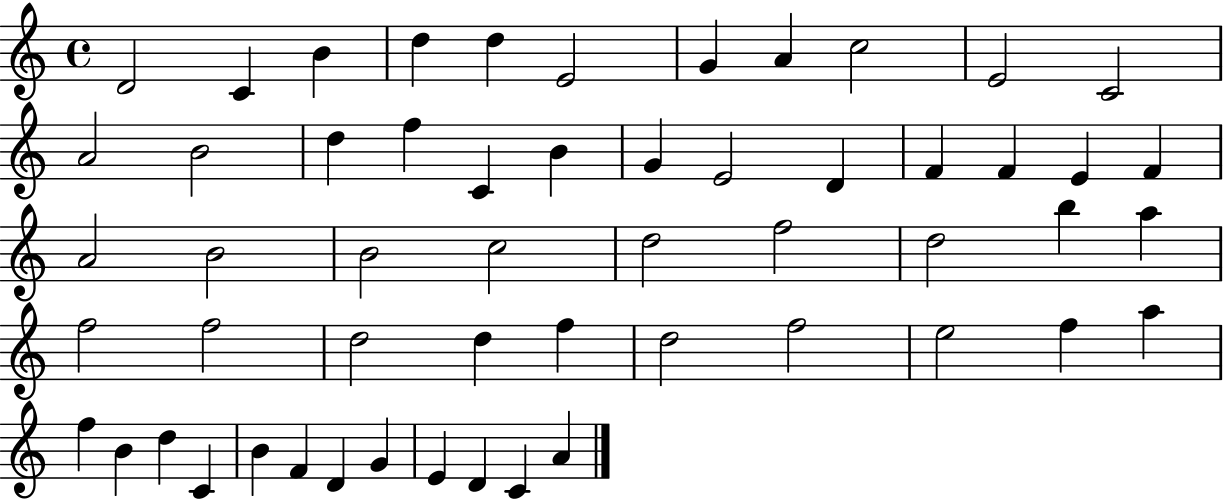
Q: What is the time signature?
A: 4/4